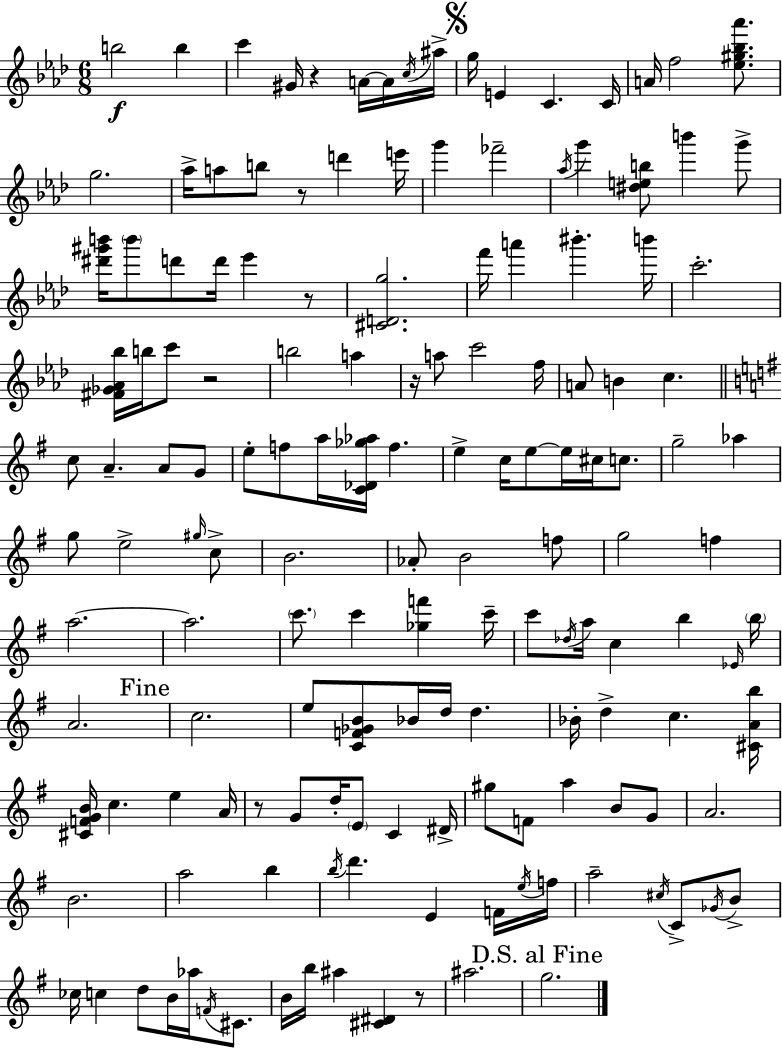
{
  \clef treble
  \numericTimeSignature
  \time 6/8
  \key f \minor
  b''2\f b''4 | c'''4 gis'16 r4 a'16~ a'16 \acciaccatura { c''16 } ais''16-> | \mark \markup { \musicglyph "scripts.segno" } g''16 e'4 c'4. c'16 | a'16 f''2 <ees'' gis'' bes'' aes'''>8. | \break g''2. | aes''16-> a''8 b''8 r8 d'''4 e'''16 | g'''4 fes'''2-- | \acciaccatura { aes''16 } g'''4 <dis'' e'' b''>8 b'''4 g'''8-> | \break <dis''' gis''' b'''>16 \parenthesize b'''8 d'''8 d'''16 ees'''4 r8 | <cis' d' g''>2. | f'''16 a'''4 bis'''4.-. b'''16 | c'''2.-. | \break <fis' ges' aes' bes''>16 b''16 c'''8 r2 | b''2 a''4 | r16 a''8 c'''2 f''16 | a'8 b'4 c''4. | \break \bar "||" \break \key e \minor c''8 a'4.-- a'8 g'8 | e''8-. f''8 a''16 <c' des' ges'' aes''>16 f''4. | e''4-> c''16 e''8~ e''16 cis''16 c''8. | g''2-- aes''4 | \break g''8 e''2-> \grace { gis''16 } c''8-> | b'2. | aes'8-. b'2 f''8 | g''2 f''4 | \break a''2.~ | a''2. | \parenthesize c'''8. c'''4 <ges'' f'''>4 c'''16-- | c'''8 \acciaccatura { des''16 } a''16 c''4 b''4 \grace { ees'16 } \parenthesize b''16 | \break a'2. | \once \override Score.RehearsalMark.break-visibility = #begin-of-line-invisible \once \override Score.RehearsalMark.self-alignment-X = #RIGHT \mark "Fine" c''2. | e''8 <c' f' ges' b'>8 bes'16 d''16 d''4. | bes'16-. d''4-> c''4. <cis' a' b''>16 | \break <cis' f' g' b'>16 c''4. e''4 a'16 | r8 g'8 d''16-. \parenthesize e'8 c'4 dis'16-> | gis''8 f'8 a''4 b'8 g'8 | a'2. | \break b'2. | a''2 b''4 | \acciaccatura { b''16 } d'''4. e'4 f'16 \acciaccatura { e''16 } f''16 | a''2-- \acciaccatura { cis''16 } c'8-> \acciaccatura { ges'16 } b'8-> | \break ces''16 c''4 d''8 b'16 aes''16 \acciaccatura { f'16 } cis'8. | b'16 b''16 ais''4 <cis' dis'>4 r8 | ais''2. | g''2. | \break \once \override Score.RehearsalMark.break-visibility = #begin-of-line-invisible \once \override Score.RehearsalMark.self-alignment-X = #RIGHT \mark "D.S. al Fine" \bar "|."
}